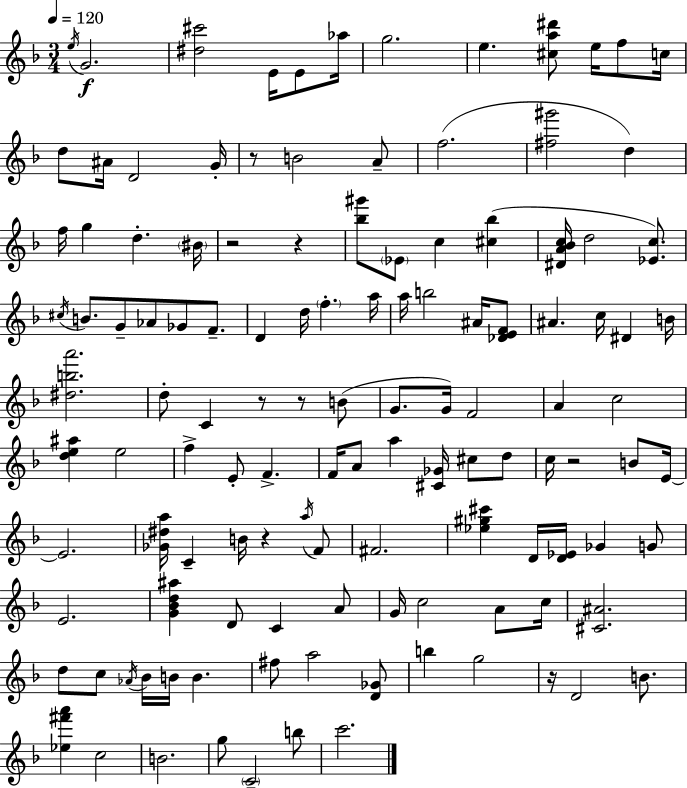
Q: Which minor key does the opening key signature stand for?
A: D minor